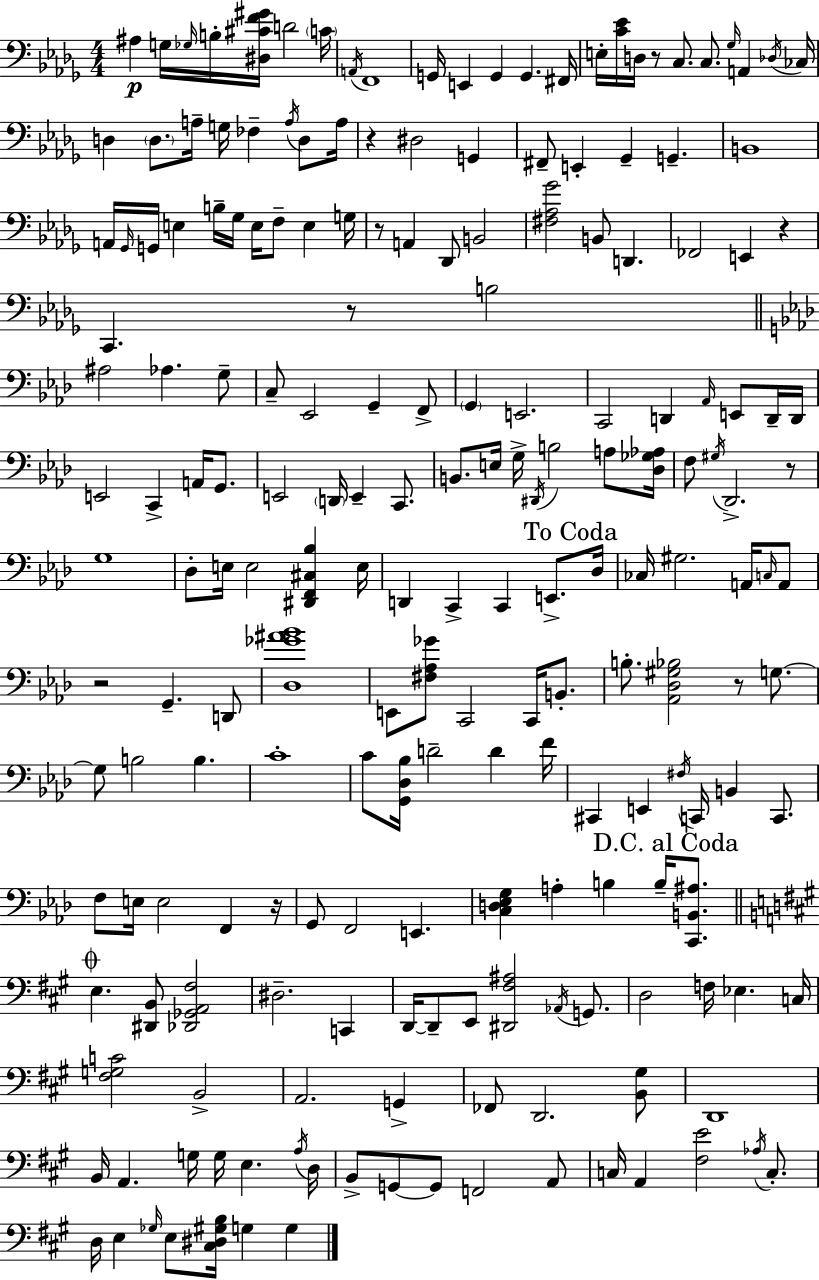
A#3/q G3/s {Gb3/s} B3/s [D#3,C#4,F4,G#4]/s D4/h C4/s {A2/s} F2/w G2/s E2/q G2/q G2/q. F#2/s E3/s [C4,Eb4]/s D3/s R/e C3/e. C3/e. {Gb3/s} A2/q {Db3/s} Cb3/s D3/q D3/e. A3/s G3/s Fb3/q {A3/s} D3/e A3/s R/q D#3/h G2/q F#2/e E2/q Gb2/q G2/q. B2/w A2/s {Gb2/s} G2/s E3/q B3/s Gb3/s E3/s F3/e E3/q G3/s R/e A2/q Db2/e B2/h [F#3,Ab3,Gb4]/h B2/e D2/q. Fb2/h E2/q R/q C2/q. R/e B3/h A#3/h Ab3/q. G3/e C3/e Eb2/h G2/q F2/e G2/q E2/h. C2/h D2/q {Ab2/s} E2/e D2/s D2/s E2/h C2/q A2/s G2/e. E2/h D2/s E2/q C2/e. B2/e. E3/s G3/s {D#2/s} B3/h A3/e [Db3,Gb3,Ab3]/s F3/e {G#3/s} Db2/h. R/e G3/w Db3/e E3/s E3/h [D#2,F2,C#3,Bb3]/q E3/s D2/q C2/q C2/q E2/e. Db3/s Cb3/s G#3/h. A2/s {C3/s} A2/e R/h G2/q. D2/e [Db3,Gb4,A#4,Bb4]/w E2/e [F#3,Ab3,Gb4]/e C2/h C2/s B2/e. B3/e. [Ab2,Db3,G#3,Bb3]/h R/e G3/e. G3/e B3/h B3/q. C4/w C4/e [G2,Db3,Bb3]/s D4/h D4/q F4/s C#2/q E2/q {F#3/s} C2/s B2/q C2/e. F3/e E3/s E3/h F2/q R/s G2/e F2/h E2/q. [C3,D3,Eb3,G3]/q A3/q B3/q B3/s [C2,B2,A#3]/e. E3/q. [D#2,B2]/e [Db2,Gb2,A2,F#3]/h D#3/h. C2/q D2/s D2/e E2/e [D#2,F#3,A#3]/h {Ab2/s} G2/e. D3/h F3/s Eb3/q. C3/s [F#3,G3,C4]/h B2/h A2/h. G2/q Fb2/e D2/h. [B2,G#3]/e D2/w B2/s A2/q. G3/s G3/s E3/q. {A3/s} D3/s B2/e G2/e G2/e F2/h A2/e C3/s A2/q [F#3,E4]/h {Ab3/s} C3/e. D3/s E3/q {Gb3/s} E3/e [C#3,D#3,G#3,B3]/s G3/q G3/q